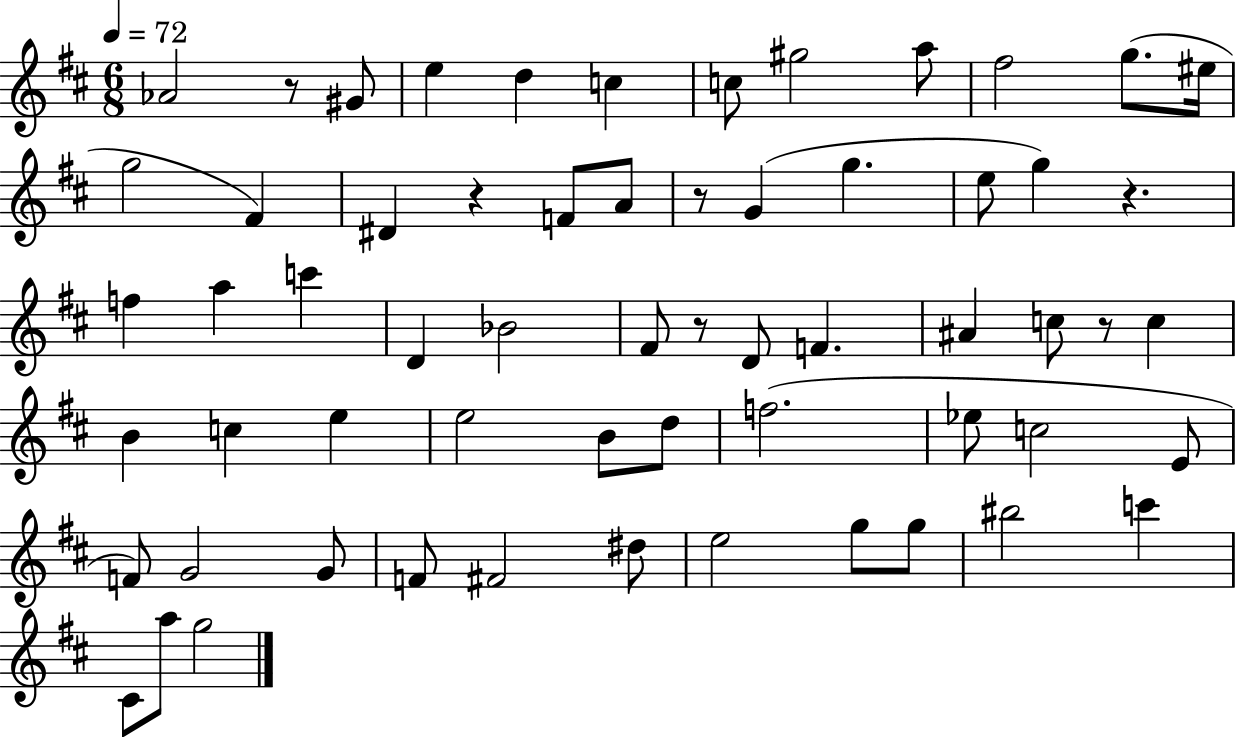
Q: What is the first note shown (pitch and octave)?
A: Ab4